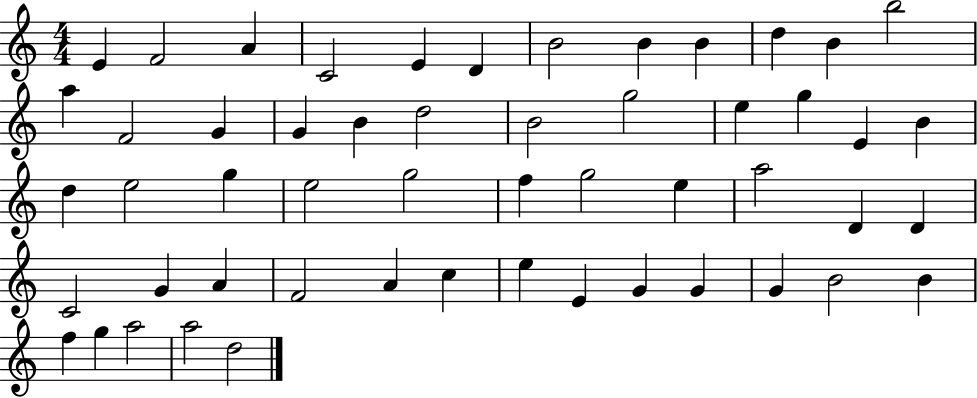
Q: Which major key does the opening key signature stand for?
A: C major